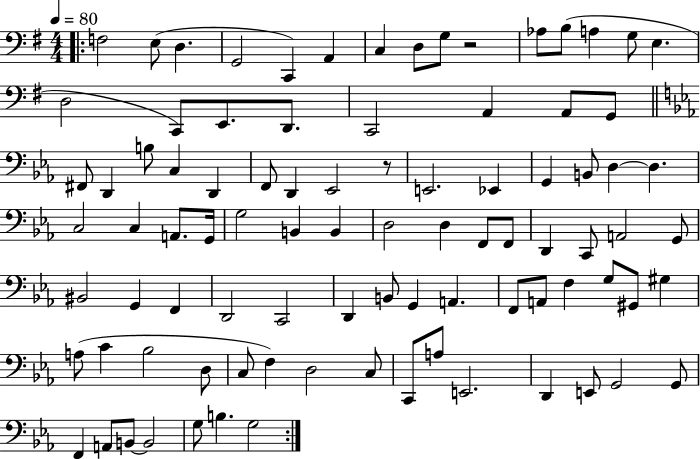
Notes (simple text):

F3/h E3/e D3/q. G2/h C2/q A2/q C3/q D3/e G3/e R/h Ab3/e B3/e A3/q G3/e E3/q. D3/h C2/e E2/e. D2/e. C2/h A2/q A2/e G2/e F#2/e D2/q B3/e C3/q D2/q F2/e D2/q Eb2/h R/e E2/h. Eb2/q G2/q B2/e D3/q D3/q. C3/h C3/q A2/e. G2/s G3/h B2/q B2/q D3/h D3/q F2/e F2/e D2/q C2/e A2/h G2/e B#2/h G2/q F2/q D2/h C2/h D2/q B2/e G2/q A2/q. F2/e A2/e F3/q G3/e G#2/e G#3/q A3/e C4/q Bb3/h D3/e C3/e F3/q D3/h C3/e C2/e A3/e E2/h. D2/q E2/e G2/h G2/e F2/q A2/e B2/e B2/h G3/e B3/q. G3/h